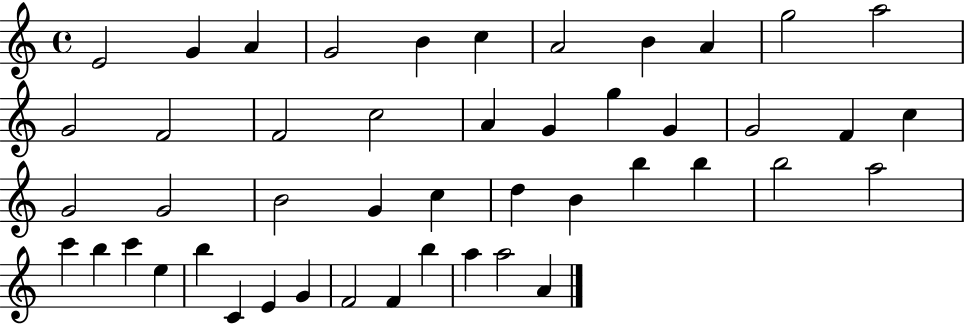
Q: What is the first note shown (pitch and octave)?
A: E4